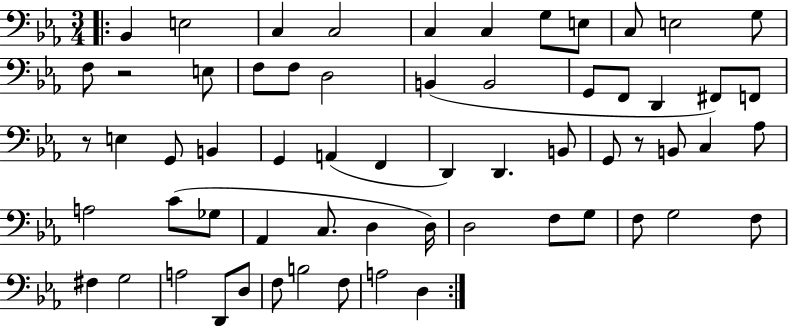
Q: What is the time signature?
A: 3/4